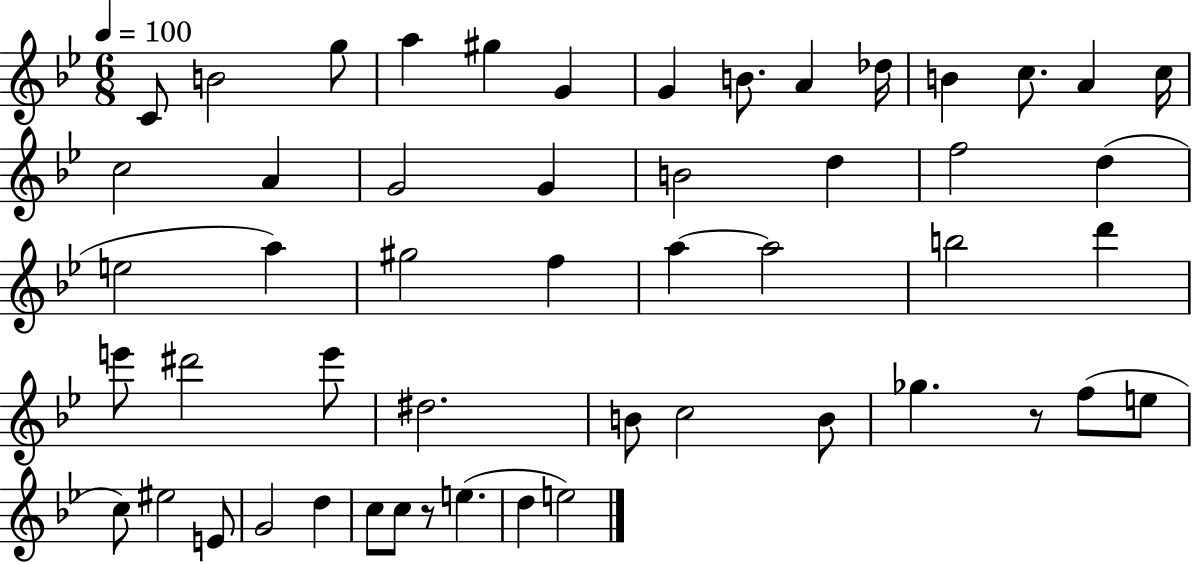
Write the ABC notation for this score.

X:1
T:
M:6/8
L:1/8
Q:1/4=100
K:Bb
C =B4 g | a2 ^g2 =G2 | G2 =B3/2 A2 _d/2 | =B2 c3/2 A2 c/2 |
c4 A2 | G4 G2 | =B4 d2 | f4 (d2 |
=e4 a2) | ^g4 f2 | a2- a4 | =b4 d'2 |
=e' ^d'4 =e' | ^d6 | =B c4 =B | _g3 z (f =e |
c) ^e4 =E | G4 d2 | c c z (=e3 | d2 =e4) |]